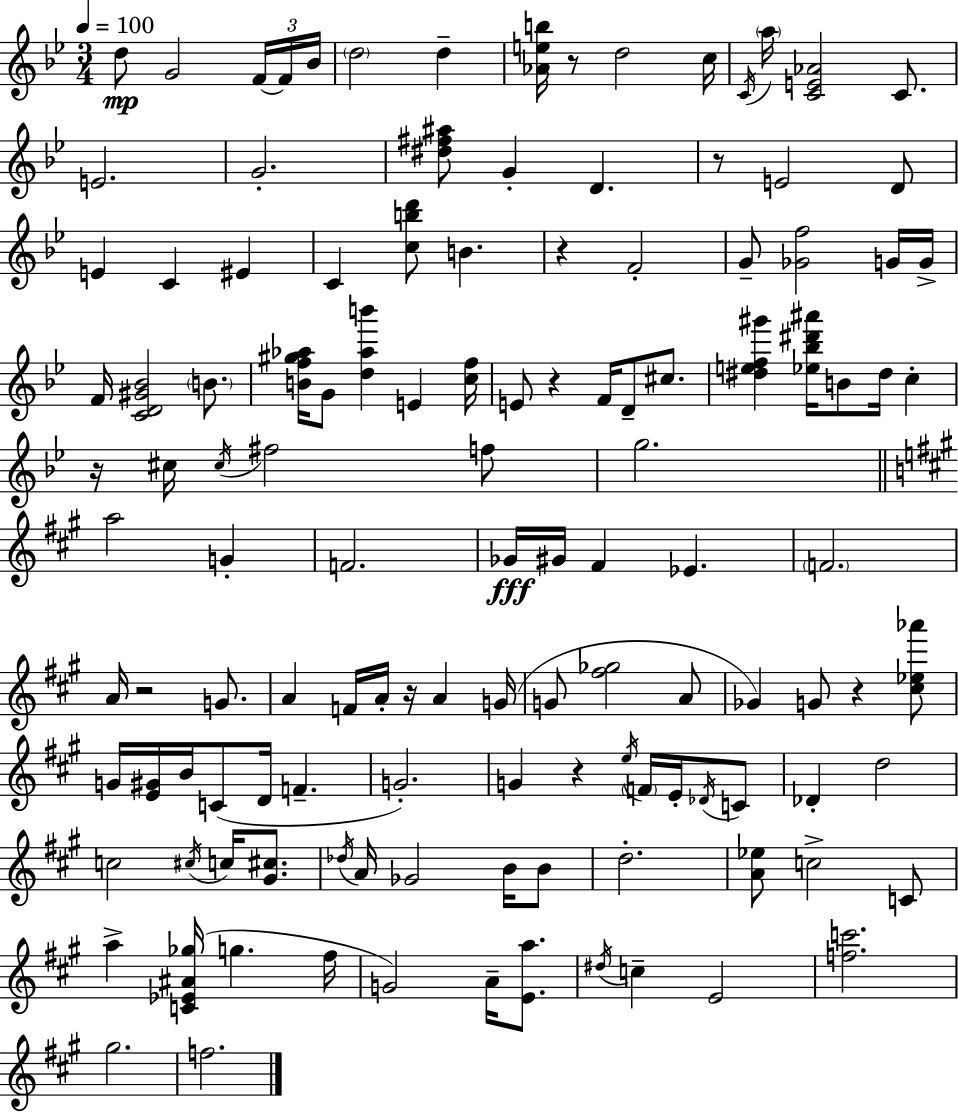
D5/e G4/h 3(F4/s F4/s Bb4/s) D5/h D5/q [Ab4,E5,B5]/s R/e D5/h C5/s {C4/s} A5/s [C4,E4,Ab4]/h C4/e. E4/h. G4/h. [D#5,F#5,A#5]/e G4/q D4/q. R/e E4/h D4/e E4/q C4/q E#4/q C4/q [C5,B5,D6]/e B4/q. R/q F4/h G4/e [Gb4,F5]/h G4/s G4/s F4/s [C4,D4,G#4,Bb4]/h B4/e. [B4,F5,G#5,Ab5]/s G4/e [D5,Ab5,B6]/q E4/q [C5,F5]/s E4/e R/q F4/s D4/e C#5/e. [D#5,E5,F5,G#6]/q [Eb5,Bb5,D#6,A#6]/s B4/e D#5/s C5/q R/s C#5/s {C#5/s} F#5/h F5/e G5/h. A5/h G4/q F4/h. Gb4/s G#4/s F#4/q Eb4/q. F4/h. A4/s R/h G4/e. A4/q F4/s A4/s R/s A4/q G4/s G4/e [F#5,Gb5]/h A4/e Gb4/q G4/e R/q [C#5,Eb5,Ab6]/e G4/s [E4,G#4]/s B4/s C4/e D4/s F4/q. G4/h. G4/q R/q {E5/s} F4/s E4/s {Db4/s} C4/e Db4/q D5/h C5/h {C#5/s} C5/s [G#4,C#5]/e. {Db5/s} A4/s Gb4/h B4/s B4/e D5/h. [A4,Eb5]/e C5/h C4/e A5/q [C4,Eb4,A#4,Gb5]/s G5/q. F#5/s G4/h A4/s [E4,A5]/e. {D#5/s} C5/q E4/h [F5,C6]/h. G#5/h. F5/h.